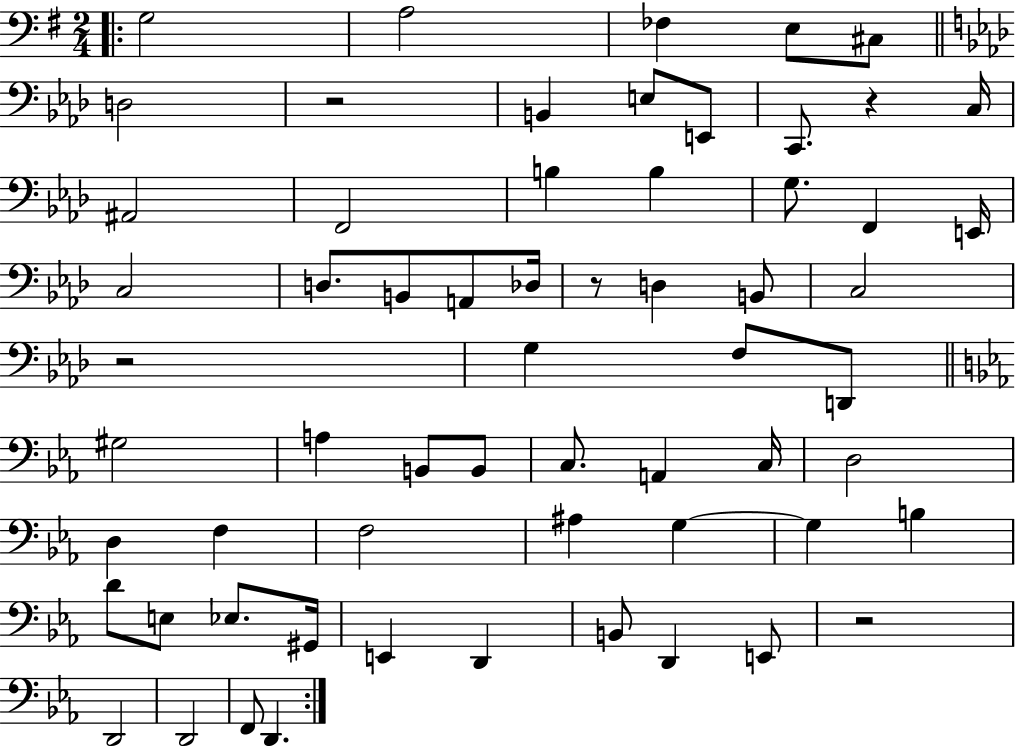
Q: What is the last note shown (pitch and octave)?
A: D2